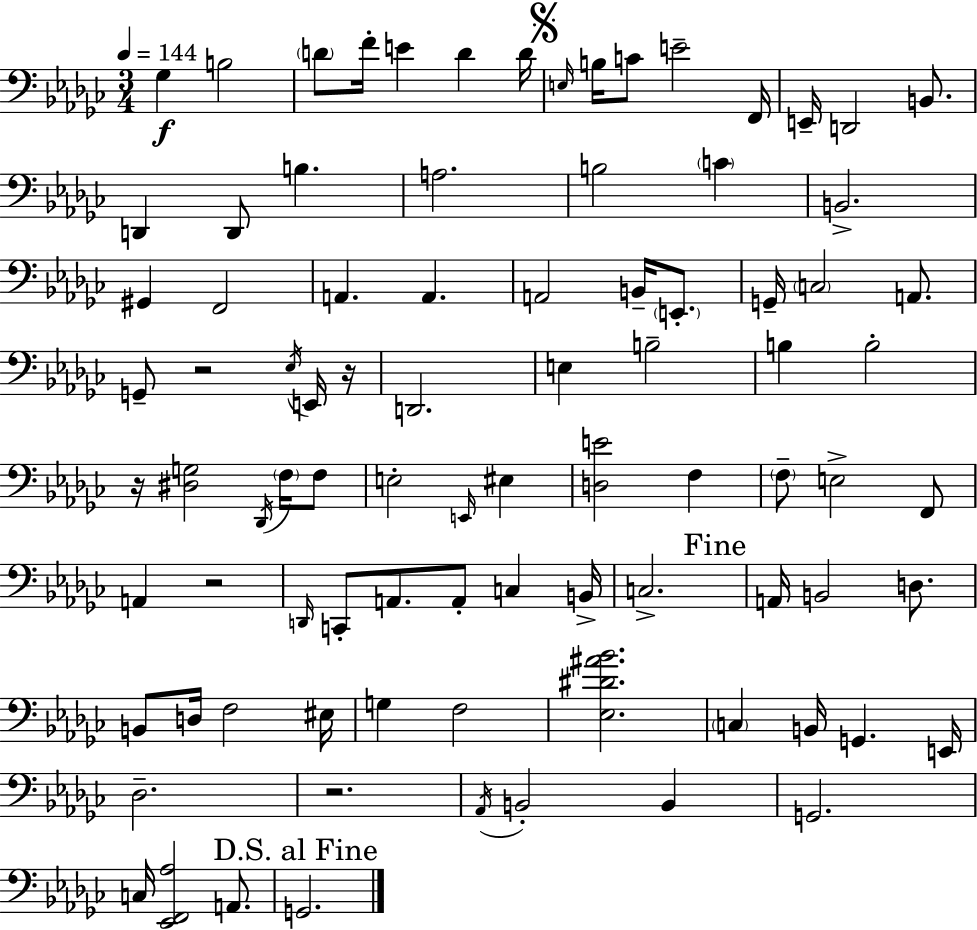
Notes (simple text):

Gb3/q B3/h D4/e F4/s E4/q D4/q D4/s {E3/s} B3/s C4/e E4/h F2/s E2/s D2/h B2/e. D2/q D2/e B3/q. A3/h. B3/h C4/q B2/h. G#2/q F2/h A2/q. A2/q. A2/h B2/s E2/e. G2/s C3/h A2/e. G2/e R/h {Eb3/s} E2/s R/s D2/h. E3/q B3/h B3/q B3/h R/s [D#3,G3]/h {Db2/s} F3/s F3/e E3/h {E2/s} E#3/q [D3,E4]/h F3/q F3/e E3/h F2/e A2/q R/h {D2/s} C2/e A2/e. A2/e C3/q B2/s C3/h. A2/s B2/h D3/e. B2/e D3/s F3/h E#3/s G3/q F3/h [Eb3,D#4,A#4,Bb4]/h. C3/q B2/s G2/q. E2/s Db3/h. R/h. {Ab2/s} B2/h B2/q G2/h. C3/s [Eb2,F2,Ab3]/h A2/e. G2/h.